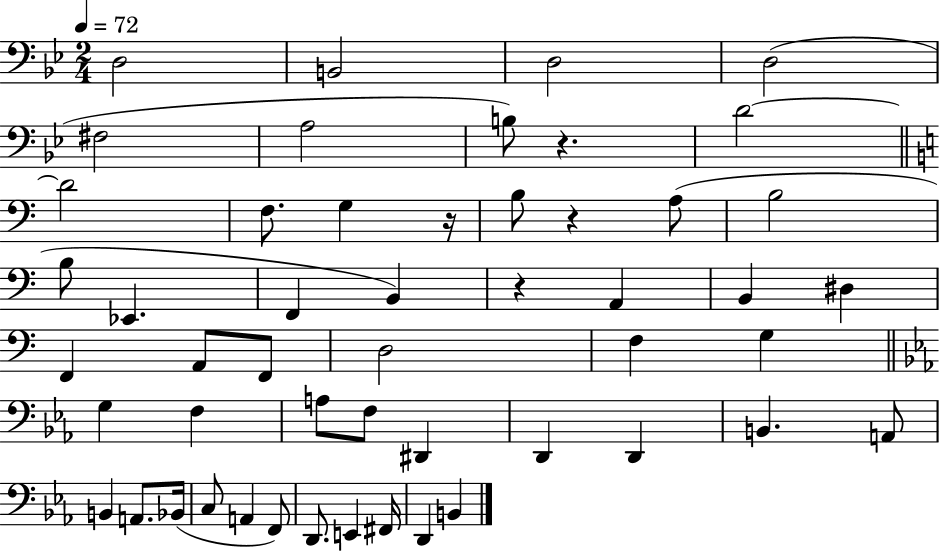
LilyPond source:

{
  \clef bass
  \numericTimeSignature
  \time 2/4
  \key bes \major
  \tempo 4 = 72
  d2 | b,2 | d2 | d2( | \break fis2 | a2 | b8) r4. | d'2~ | \break \bar "||" \break \key c \major d'2 | f8. g4 r16 | b8 r4 a8( | b2 | \break b8 ees,4. | f,4 b,4) | r4 a,4 | b,4 dis4 | \break f,4 a,8 f,8 | d2 | f4 g4 | \bar "||" \break \key ees \major g4 f4 | a8 f8 dis,4 | d,4 d,4 | b,4. a,8 | \break b,4 a,8. bes,16( | c8 a,4 f,8) | d,8. e,4 fis,16 | d,4 b,4 | \break \bar "|."
}